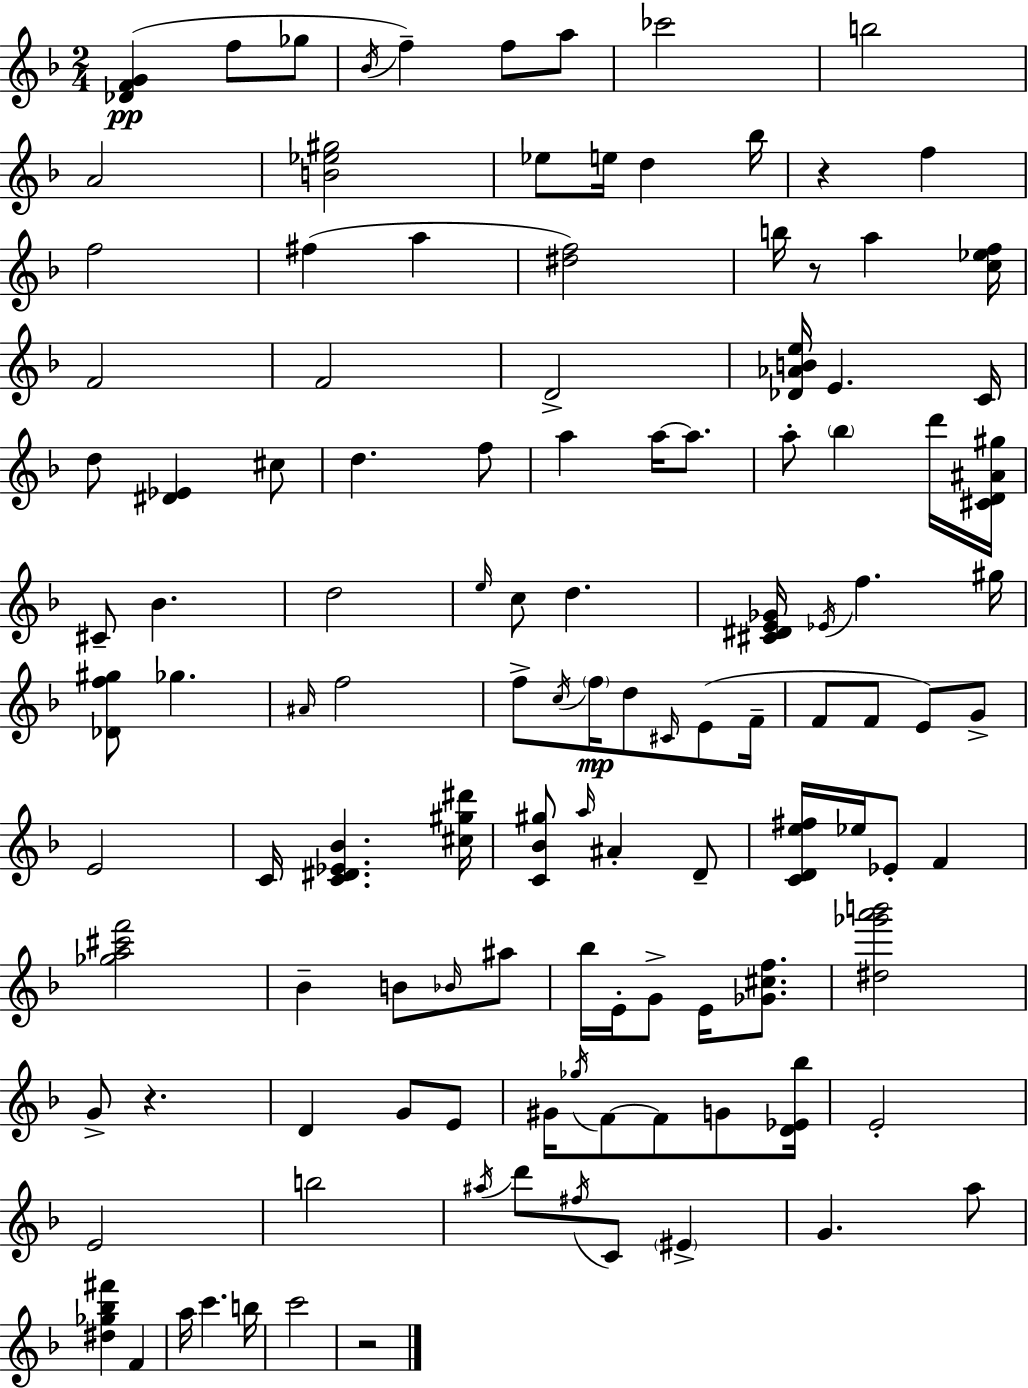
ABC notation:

X:1
T:
M:2/4
L:1/8
K:Dm
(!pp![_DFG]2 f _g | {/B/2} !tenuto!f2) f a | _c'4 | =b4 |
A4 | [=B_e^g]4 | _e =e/2 d2 b/2 | z2 f2 |
f4 | (^f2 a2 | [^df]4) | =b/2 z a2 [c_ef]/2 |
F4 | F4 | !accent!D4 | [_D_A=Be]/2 E3 C/2 |
d [^D_E]2 ^c | d3 f | a2 a/2- a3/2 | .a b2 d'/2 [^CD^A^g]/2 |
!tenuto!^C B3 | d4 | {e/2} c d3 | [^C^DE_G]/2 {/_E/2} f3 ^g/2 |
[_Df^g] _g3 | {^A/2} f4 | !accent!f {/c/2} !mp!f/2 d {^C/2} (E !tenuto!F/2 | F F E) !accent!G |
E4 | C/2 [C^D_EB]3 [^c^g^d']/2 | [CB^g] {a/2} .^A2 !tenuto!D | [CDe^f]/2 _e/2 ._E =F2 |
[_ga^c'f']4 | !tenuto!B2 =B {_B/2} ^a | b/2 .E/2 !accent!G E/2 [_G^cf]3/2 | [^d_g'a'=b']4 |
!accent!G z3 | D2 G E | ^G/2 {/_g/2} F- F =G [D_Eb]/2 | .E4 |
E4 | =b4 | {/^a/2} d' {/^f/2} C !accent!^E2 | G3 a |
[^d_gb^f']2 =F2 | a/2 c'3 =b/2 | c'4 | z4 |]